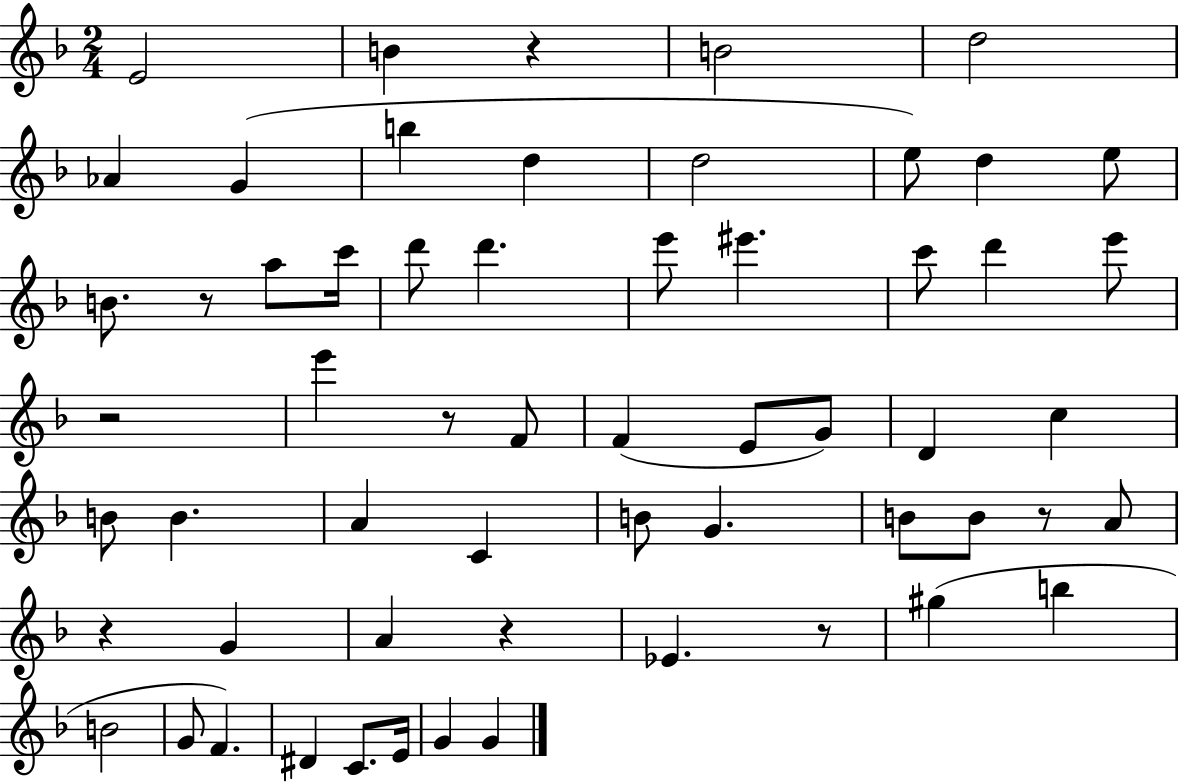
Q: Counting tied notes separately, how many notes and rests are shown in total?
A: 59